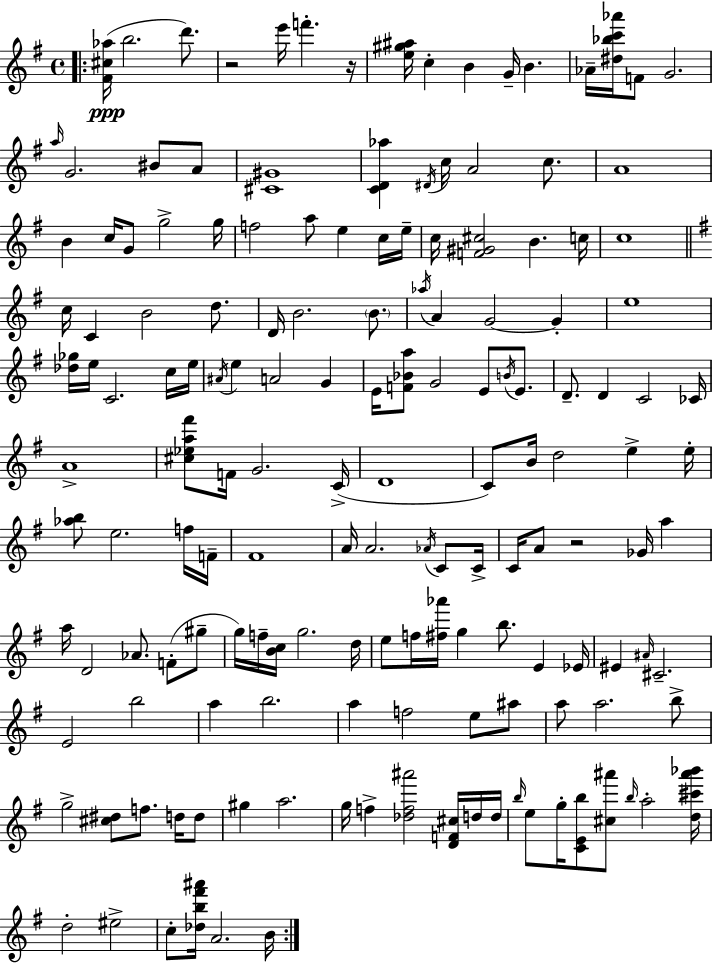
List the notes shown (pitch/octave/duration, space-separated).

[F#4,C#5,Ab5]/s B5/h. D6/e. R/h E6/s F6/q. R/s [E5,G#5,A#5]/s C5/q B4/q G4/s B4/q. Ab4/s [D#5,Bb5,C6,Ab6]/s F4/e G4/h. {A5/s} G4/h. B#4/e A4/e [C#4,G#4]/w [C4,D4,Ab5]/q {D#4/s} C5/s A4/h C5/e. A4/w B4/q C5/s G4/e G5/h G5/s F5/h A5/e E5/q C5/s E5/s C5/s [F4,G#4,C#5]/h B4/q. C5/s C5/w C5/s C4/q B4/h D5/e. D4/s B4/h. B4/e. {Ab5/s} A4/q G4/h G4/q E5/w [Db5,Gb5]/s E5/s C4/h. C5/s E5/s {A#4/s} E5/q A4/h G4/q E4/s [F4,Bb4,A5]/e G4/h E4/e {B4/s} E4/e. D4/e. D4/q C4/h Cb4/s A4/w [C#5,Eb5,A5,F#6]/e F4/s G4/h. C4/s D4/w C4/e B4/s D5/h E5/q E5/s [Ab5,B5]/e E5/h. F5/s F4/s F#4/w A4/s A4/h. {Ab4/s} C4/e C4/s C4/s A4/e R/h Gb4/s A5/q A5/s D4/h Ab4/e. F4/e G#5/e G5/s F5/s [B4,C5]/s G5/h. D5/s E5/e F5/s [F#5,Ab6]/s G5/q B5/e. E4/q Eb4/s E#4/q {A#4/s} C#4/h. E4/h B5/h A5/q B5/h. A5/q F5/h E5/e A#5/e A5/e A5/h. B5/e G5/h [C#5,D#5]/e F5/e. D5/s D5/e G#5/q A5/h. G5/s F5/q [Db5,F5,A#6]/h [D4,F4,C#5]/s D5/s D5/s {B5/s} E5/e G5/s [C4,E4,B5]/e [C#5,A#6]/e {B5/s} A5/h [D5,C#6,A#6,Bb6]/s D5/h E#5/h C5/e [Db5,B5,F#6,A#6]/s A4/h. B4/s